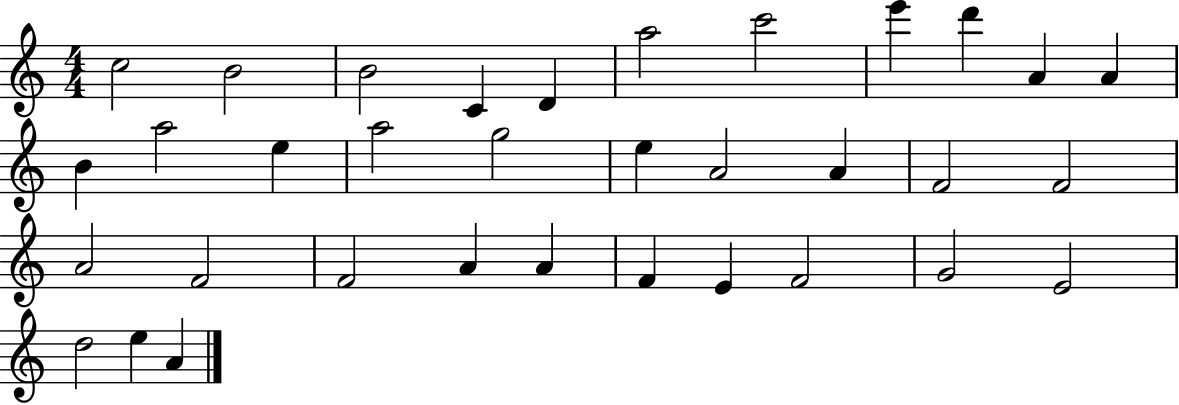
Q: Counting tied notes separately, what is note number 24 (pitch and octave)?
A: F4